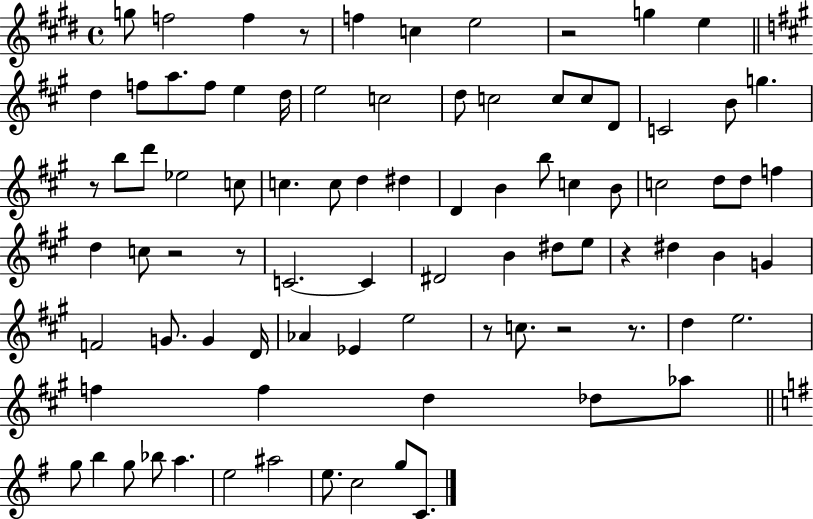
{
  \clef treble
  \time 4/4
  \defaultTimeSignature
  \key e \major
  g''8 f''2 f''4 r8 | f''4 c''4 e''2 | r2 g''4 e''4 | \bar "||" \break \key a \major d''4 f''8 a''8. f''8 e''4 d''16 | e''2 c''2 | d''8 c''2 c''8 c''8 d'8 | c'2 b'8 g''4. | \break r8 b''8 d'''8 ees''2 c''8 | c''4. c''8 d''4 dis''4 | d'4 b'4 b''8 c''4 b'8 | c''2 d''8 d''8 f''4 | \break d''4 c''8 r2 r8 | c'2.~ c'4 | dis'2 b'4 dis''8 e''8 | r4 dis''4 b'4 g'4 | \break f'2 g'8. g'4 d'16 | aes'4 ees'4 e''2 | r8 c''8. r2 r8. | d''4 e''2. | \break f''4 f''4 d''4 des''8 aes''8 | \bar "||" \break \key g \major g''8 b''4 g''8 bes''8 a''4. | e''2 ais''2 | e''8. c''2 g''8 c'8. | \bar "|."
}